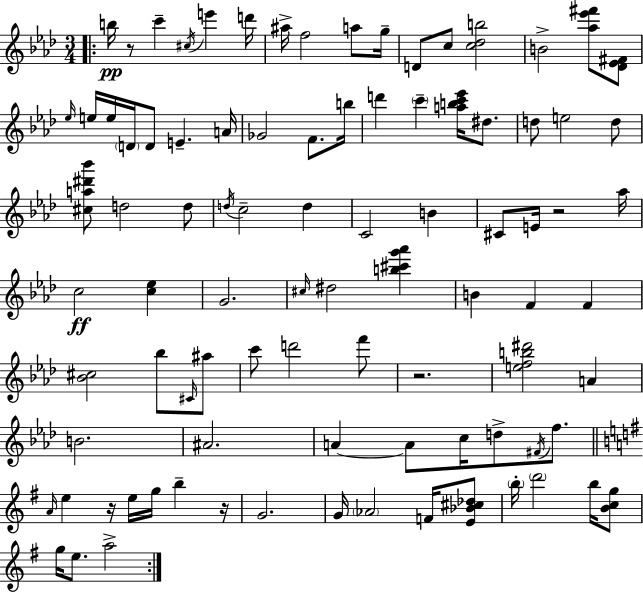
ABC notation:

X:1
T:
M:3/4
L:1/8
K:Fm
|: !pp!=b/2 z !tenuto!c'2 {/^c/2} =e'2 =d'/2 | !accent!^a/2 f4 =a !tenuto!g/2 | =D c [c_d=b]4 | !accent!=B4 [ae'^f'] [DE^F] |
{e/2} =e/2 =e/2 =D/2 =D !tenuto!=E3 =A/2 | _G4 F3/2 =b/2 | =d'2 !tenuto!c'2 [=a=bc'e']/2 ^d3/2 | =d =e4 =d |
[^c=a^d'b'] =d4 =d | {/=d/2} !tenuto!c4 =d2 | C4 =B2 | ^C =E/2 z4 a/2 |
!ff!c4 [ce]2 | G6 | {^c/2} ^d4 [=b^c'g'a']2 | =B2 F2 F2 |
[B^c]4 b {^C/2} ^a | c' =d'4 f' | z6 | [=ef=b^d']4 =A2 |
=B6 | ^A6 | =A2- =A c/2 !accent!=d {/^F/2} =f3/2 ||
K:G
{A/2} e2 z/2 e/2 g/2 !tenuto!b2 z/2 | G6 | G/2 _A4 =F/2 [E_B^c_d] | .b/2 d'4 b/2 [Bcg] |
g/2 e3/2 !accent!a4 :|